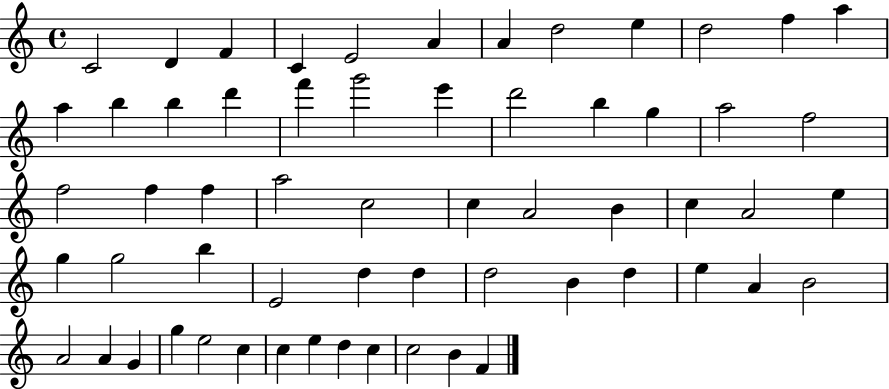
C4/h D4/q F4/q C4/q E4/h A4/q A4/q D5/h E5/q D5/h F5/q A5/q A5/q B5/q B5/q D6/q F6/q G6/h E6/q D6/h B5/q G5/q A5/h F5/h F5/h F5/q F5/q A5/h C5/h C5/q A4/h B4/q C5/q A4/h E5/q G5/q G5/h B5/q E4/h D5/q D5/q D5/h B4/q D5/q E5/q A4/q B4/h A4/h A4/q G4/q G5/q E5/h C5/q C5/q E5/q D5/q C5/q C5/h B4/q F4/q